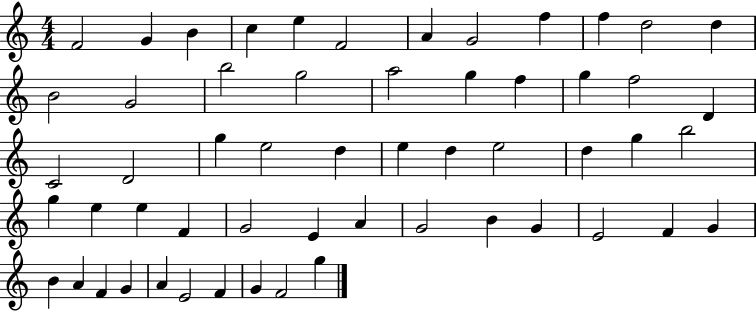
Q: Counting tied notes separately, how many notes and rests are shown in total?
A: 56